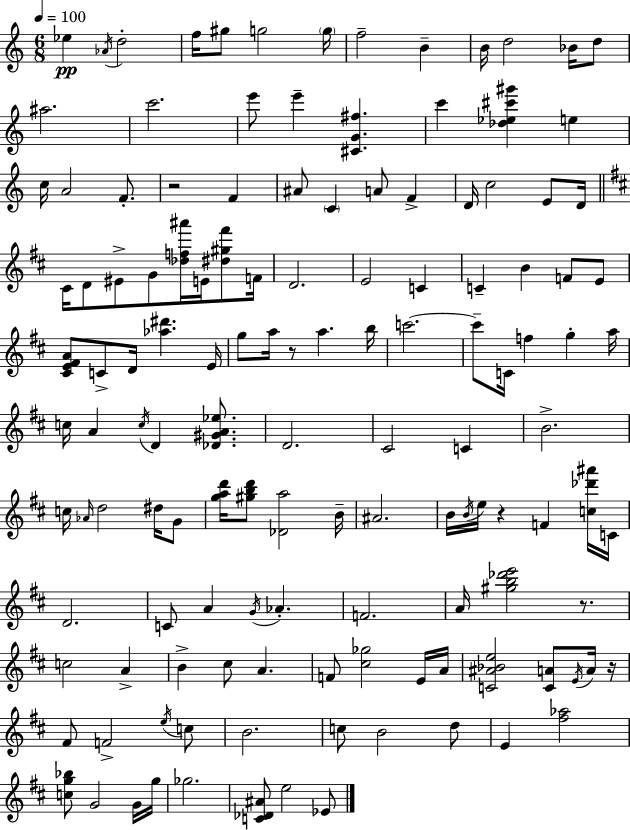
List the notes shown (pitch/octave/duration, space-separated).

Eb5/q {Ab4/s} D5/h F5/s G#5/e G5/h G5/s F5/h B4/q B4/s D5/h Bb4/s D5/e A#5/h. C6/h. E6/e E6/q [C#4,G4,F#5]/q. C6/q [Db5,Eb5,C#6,G#6]/q E5/q C5/s A4/h F4/e. R/h F4/q A#4/e C4/q A4/e F4/q D4/s C5/h E4/e D4/s C#4/s D4/e E#4/e G4/e [Db5,F5,A#6]/s E4/s [D#5,G#5,F#6]/e F4/s D4/h. E4/h C4/q C4/q B4/q F4/e E4/e [C#4,E4,F#4,A4]/e C4/e D4/s [Ab5,D#6]/q. E4/s G5/e A5/s R/e A5/q. B5/s C6/h. C6/e C4/s F5/q G5/q A5/s C5/s A4/q {C5/s} D4/q [Db4,G#4,A4,Eb5]/e. D4/h. C#4/h C4/q B4/h. C5/s {Ab4/s} D5/h D#5/s G4/e [G5,A5,D6]/s [G#5,B5,D6]/e [Db4,A5]/h B4/s A#4/h. B4/s {B4/s} E5/s R/q F4/q [C5,Db6,A#6]/s C4/s D4/h. C4/e A4/q {G4/s} Ab4/q. F4/h. A4/s [G#5,B5,Db6,E6]/h R/e. C5/h A4/q B4/q C#5/e A4/q. F4/e [C#5,Gb5]/h E4/s A4/s [C4,A#4,Bb4,E5]/h [C4,A4]/e {E4/s} A4/s R/s F#4/e F4/h {E5/s} C5/e B4/h. C5/e B4/h D5/e E4/q [F#5,Ab5]/h [C5,G5,Bb5]/e G4/h G4/s G5/s Gb5/h. [C4,Db4,A#4]/e E5/h Eb4/e